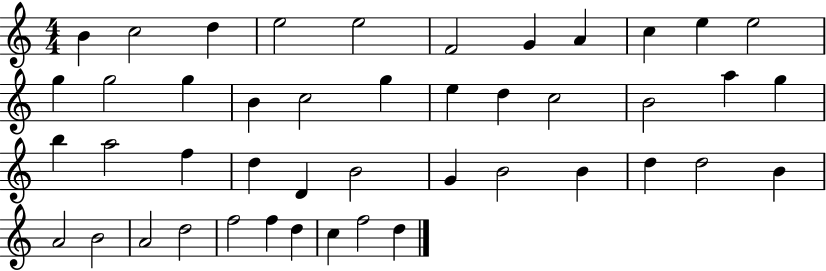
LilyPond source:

{
  \clef treble
  \numericTimeSignature
  \time 4/4
  \key c \major
  b'4 c''2 d''4 | e''2 e''2 | f'2 g'4 a'4 | c''4 e''4 e''2 | \break g''4 g''2 g''4 | b'4 c''2 g''4 | e''4 d''4 c''2 | b'2 a''4 g''4 | \break b''4 a''2 f''4 | d''4 d'4 b'2 | g'4 b'2 b'4 | d''4 d''2 b'4 | \break a'2 b'2 | a'2 d''2 | f''2 f''4 d''4 | c''4 f''2 d''4 | \break \bar "|."
}